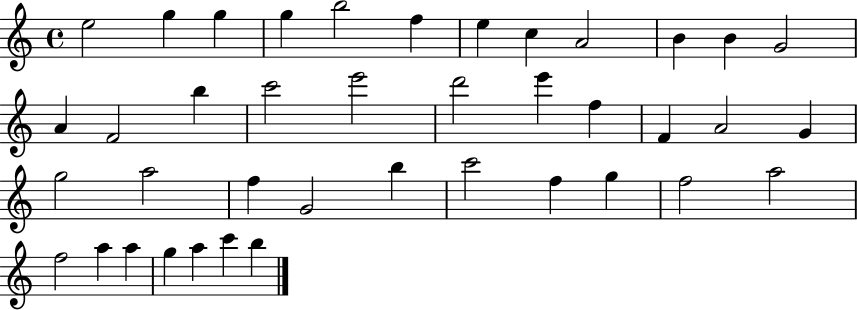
E5/h G5/q G5/q G5/q B5/h F5/q E5/q C5/q A4/h B4/q B4/q G4/h A4/q F4/h B5/q C6/h E6/h D6/h E6/q F5/q F4/q A4/h G4/q G5/h A5/h F5/q G4/h B5/q C6/h F5/q G5/q F5/h A5/h F5/h A5/q A5/q G5/q A5/q C6/q B5/q